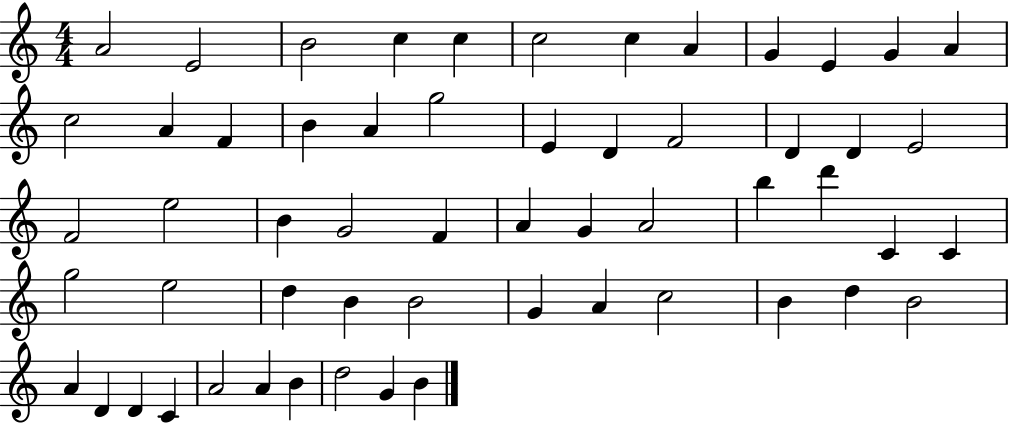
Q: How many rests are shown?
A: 0